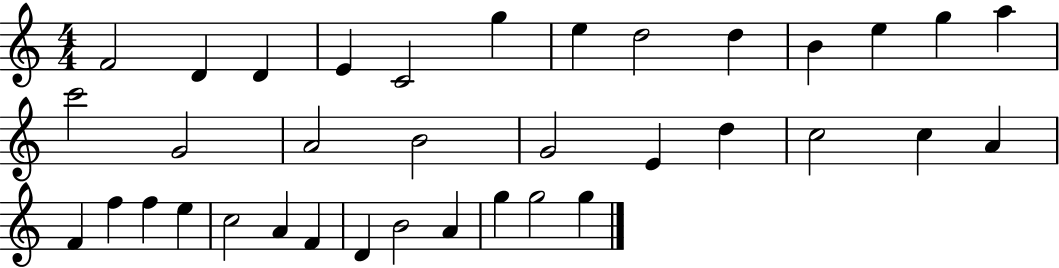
X:1
T:
M:4/4
L:1/8
K:C
F4 D2 D2 | E2 C4 g2 | e2 d4 d2 | B2 e2 g2 a2 |
c'4 G4 | A4 B4 | G4 E2 d2 | c4 c2 A2 |
F2 f2 f2 e2 | c4 A2 F2 | D2 B4 A2 | g2 g4 g2 |]